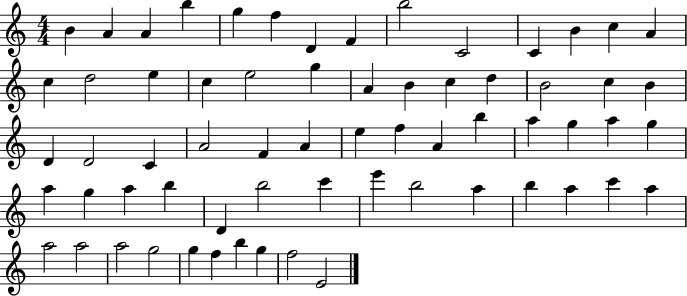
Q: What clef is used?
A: treble